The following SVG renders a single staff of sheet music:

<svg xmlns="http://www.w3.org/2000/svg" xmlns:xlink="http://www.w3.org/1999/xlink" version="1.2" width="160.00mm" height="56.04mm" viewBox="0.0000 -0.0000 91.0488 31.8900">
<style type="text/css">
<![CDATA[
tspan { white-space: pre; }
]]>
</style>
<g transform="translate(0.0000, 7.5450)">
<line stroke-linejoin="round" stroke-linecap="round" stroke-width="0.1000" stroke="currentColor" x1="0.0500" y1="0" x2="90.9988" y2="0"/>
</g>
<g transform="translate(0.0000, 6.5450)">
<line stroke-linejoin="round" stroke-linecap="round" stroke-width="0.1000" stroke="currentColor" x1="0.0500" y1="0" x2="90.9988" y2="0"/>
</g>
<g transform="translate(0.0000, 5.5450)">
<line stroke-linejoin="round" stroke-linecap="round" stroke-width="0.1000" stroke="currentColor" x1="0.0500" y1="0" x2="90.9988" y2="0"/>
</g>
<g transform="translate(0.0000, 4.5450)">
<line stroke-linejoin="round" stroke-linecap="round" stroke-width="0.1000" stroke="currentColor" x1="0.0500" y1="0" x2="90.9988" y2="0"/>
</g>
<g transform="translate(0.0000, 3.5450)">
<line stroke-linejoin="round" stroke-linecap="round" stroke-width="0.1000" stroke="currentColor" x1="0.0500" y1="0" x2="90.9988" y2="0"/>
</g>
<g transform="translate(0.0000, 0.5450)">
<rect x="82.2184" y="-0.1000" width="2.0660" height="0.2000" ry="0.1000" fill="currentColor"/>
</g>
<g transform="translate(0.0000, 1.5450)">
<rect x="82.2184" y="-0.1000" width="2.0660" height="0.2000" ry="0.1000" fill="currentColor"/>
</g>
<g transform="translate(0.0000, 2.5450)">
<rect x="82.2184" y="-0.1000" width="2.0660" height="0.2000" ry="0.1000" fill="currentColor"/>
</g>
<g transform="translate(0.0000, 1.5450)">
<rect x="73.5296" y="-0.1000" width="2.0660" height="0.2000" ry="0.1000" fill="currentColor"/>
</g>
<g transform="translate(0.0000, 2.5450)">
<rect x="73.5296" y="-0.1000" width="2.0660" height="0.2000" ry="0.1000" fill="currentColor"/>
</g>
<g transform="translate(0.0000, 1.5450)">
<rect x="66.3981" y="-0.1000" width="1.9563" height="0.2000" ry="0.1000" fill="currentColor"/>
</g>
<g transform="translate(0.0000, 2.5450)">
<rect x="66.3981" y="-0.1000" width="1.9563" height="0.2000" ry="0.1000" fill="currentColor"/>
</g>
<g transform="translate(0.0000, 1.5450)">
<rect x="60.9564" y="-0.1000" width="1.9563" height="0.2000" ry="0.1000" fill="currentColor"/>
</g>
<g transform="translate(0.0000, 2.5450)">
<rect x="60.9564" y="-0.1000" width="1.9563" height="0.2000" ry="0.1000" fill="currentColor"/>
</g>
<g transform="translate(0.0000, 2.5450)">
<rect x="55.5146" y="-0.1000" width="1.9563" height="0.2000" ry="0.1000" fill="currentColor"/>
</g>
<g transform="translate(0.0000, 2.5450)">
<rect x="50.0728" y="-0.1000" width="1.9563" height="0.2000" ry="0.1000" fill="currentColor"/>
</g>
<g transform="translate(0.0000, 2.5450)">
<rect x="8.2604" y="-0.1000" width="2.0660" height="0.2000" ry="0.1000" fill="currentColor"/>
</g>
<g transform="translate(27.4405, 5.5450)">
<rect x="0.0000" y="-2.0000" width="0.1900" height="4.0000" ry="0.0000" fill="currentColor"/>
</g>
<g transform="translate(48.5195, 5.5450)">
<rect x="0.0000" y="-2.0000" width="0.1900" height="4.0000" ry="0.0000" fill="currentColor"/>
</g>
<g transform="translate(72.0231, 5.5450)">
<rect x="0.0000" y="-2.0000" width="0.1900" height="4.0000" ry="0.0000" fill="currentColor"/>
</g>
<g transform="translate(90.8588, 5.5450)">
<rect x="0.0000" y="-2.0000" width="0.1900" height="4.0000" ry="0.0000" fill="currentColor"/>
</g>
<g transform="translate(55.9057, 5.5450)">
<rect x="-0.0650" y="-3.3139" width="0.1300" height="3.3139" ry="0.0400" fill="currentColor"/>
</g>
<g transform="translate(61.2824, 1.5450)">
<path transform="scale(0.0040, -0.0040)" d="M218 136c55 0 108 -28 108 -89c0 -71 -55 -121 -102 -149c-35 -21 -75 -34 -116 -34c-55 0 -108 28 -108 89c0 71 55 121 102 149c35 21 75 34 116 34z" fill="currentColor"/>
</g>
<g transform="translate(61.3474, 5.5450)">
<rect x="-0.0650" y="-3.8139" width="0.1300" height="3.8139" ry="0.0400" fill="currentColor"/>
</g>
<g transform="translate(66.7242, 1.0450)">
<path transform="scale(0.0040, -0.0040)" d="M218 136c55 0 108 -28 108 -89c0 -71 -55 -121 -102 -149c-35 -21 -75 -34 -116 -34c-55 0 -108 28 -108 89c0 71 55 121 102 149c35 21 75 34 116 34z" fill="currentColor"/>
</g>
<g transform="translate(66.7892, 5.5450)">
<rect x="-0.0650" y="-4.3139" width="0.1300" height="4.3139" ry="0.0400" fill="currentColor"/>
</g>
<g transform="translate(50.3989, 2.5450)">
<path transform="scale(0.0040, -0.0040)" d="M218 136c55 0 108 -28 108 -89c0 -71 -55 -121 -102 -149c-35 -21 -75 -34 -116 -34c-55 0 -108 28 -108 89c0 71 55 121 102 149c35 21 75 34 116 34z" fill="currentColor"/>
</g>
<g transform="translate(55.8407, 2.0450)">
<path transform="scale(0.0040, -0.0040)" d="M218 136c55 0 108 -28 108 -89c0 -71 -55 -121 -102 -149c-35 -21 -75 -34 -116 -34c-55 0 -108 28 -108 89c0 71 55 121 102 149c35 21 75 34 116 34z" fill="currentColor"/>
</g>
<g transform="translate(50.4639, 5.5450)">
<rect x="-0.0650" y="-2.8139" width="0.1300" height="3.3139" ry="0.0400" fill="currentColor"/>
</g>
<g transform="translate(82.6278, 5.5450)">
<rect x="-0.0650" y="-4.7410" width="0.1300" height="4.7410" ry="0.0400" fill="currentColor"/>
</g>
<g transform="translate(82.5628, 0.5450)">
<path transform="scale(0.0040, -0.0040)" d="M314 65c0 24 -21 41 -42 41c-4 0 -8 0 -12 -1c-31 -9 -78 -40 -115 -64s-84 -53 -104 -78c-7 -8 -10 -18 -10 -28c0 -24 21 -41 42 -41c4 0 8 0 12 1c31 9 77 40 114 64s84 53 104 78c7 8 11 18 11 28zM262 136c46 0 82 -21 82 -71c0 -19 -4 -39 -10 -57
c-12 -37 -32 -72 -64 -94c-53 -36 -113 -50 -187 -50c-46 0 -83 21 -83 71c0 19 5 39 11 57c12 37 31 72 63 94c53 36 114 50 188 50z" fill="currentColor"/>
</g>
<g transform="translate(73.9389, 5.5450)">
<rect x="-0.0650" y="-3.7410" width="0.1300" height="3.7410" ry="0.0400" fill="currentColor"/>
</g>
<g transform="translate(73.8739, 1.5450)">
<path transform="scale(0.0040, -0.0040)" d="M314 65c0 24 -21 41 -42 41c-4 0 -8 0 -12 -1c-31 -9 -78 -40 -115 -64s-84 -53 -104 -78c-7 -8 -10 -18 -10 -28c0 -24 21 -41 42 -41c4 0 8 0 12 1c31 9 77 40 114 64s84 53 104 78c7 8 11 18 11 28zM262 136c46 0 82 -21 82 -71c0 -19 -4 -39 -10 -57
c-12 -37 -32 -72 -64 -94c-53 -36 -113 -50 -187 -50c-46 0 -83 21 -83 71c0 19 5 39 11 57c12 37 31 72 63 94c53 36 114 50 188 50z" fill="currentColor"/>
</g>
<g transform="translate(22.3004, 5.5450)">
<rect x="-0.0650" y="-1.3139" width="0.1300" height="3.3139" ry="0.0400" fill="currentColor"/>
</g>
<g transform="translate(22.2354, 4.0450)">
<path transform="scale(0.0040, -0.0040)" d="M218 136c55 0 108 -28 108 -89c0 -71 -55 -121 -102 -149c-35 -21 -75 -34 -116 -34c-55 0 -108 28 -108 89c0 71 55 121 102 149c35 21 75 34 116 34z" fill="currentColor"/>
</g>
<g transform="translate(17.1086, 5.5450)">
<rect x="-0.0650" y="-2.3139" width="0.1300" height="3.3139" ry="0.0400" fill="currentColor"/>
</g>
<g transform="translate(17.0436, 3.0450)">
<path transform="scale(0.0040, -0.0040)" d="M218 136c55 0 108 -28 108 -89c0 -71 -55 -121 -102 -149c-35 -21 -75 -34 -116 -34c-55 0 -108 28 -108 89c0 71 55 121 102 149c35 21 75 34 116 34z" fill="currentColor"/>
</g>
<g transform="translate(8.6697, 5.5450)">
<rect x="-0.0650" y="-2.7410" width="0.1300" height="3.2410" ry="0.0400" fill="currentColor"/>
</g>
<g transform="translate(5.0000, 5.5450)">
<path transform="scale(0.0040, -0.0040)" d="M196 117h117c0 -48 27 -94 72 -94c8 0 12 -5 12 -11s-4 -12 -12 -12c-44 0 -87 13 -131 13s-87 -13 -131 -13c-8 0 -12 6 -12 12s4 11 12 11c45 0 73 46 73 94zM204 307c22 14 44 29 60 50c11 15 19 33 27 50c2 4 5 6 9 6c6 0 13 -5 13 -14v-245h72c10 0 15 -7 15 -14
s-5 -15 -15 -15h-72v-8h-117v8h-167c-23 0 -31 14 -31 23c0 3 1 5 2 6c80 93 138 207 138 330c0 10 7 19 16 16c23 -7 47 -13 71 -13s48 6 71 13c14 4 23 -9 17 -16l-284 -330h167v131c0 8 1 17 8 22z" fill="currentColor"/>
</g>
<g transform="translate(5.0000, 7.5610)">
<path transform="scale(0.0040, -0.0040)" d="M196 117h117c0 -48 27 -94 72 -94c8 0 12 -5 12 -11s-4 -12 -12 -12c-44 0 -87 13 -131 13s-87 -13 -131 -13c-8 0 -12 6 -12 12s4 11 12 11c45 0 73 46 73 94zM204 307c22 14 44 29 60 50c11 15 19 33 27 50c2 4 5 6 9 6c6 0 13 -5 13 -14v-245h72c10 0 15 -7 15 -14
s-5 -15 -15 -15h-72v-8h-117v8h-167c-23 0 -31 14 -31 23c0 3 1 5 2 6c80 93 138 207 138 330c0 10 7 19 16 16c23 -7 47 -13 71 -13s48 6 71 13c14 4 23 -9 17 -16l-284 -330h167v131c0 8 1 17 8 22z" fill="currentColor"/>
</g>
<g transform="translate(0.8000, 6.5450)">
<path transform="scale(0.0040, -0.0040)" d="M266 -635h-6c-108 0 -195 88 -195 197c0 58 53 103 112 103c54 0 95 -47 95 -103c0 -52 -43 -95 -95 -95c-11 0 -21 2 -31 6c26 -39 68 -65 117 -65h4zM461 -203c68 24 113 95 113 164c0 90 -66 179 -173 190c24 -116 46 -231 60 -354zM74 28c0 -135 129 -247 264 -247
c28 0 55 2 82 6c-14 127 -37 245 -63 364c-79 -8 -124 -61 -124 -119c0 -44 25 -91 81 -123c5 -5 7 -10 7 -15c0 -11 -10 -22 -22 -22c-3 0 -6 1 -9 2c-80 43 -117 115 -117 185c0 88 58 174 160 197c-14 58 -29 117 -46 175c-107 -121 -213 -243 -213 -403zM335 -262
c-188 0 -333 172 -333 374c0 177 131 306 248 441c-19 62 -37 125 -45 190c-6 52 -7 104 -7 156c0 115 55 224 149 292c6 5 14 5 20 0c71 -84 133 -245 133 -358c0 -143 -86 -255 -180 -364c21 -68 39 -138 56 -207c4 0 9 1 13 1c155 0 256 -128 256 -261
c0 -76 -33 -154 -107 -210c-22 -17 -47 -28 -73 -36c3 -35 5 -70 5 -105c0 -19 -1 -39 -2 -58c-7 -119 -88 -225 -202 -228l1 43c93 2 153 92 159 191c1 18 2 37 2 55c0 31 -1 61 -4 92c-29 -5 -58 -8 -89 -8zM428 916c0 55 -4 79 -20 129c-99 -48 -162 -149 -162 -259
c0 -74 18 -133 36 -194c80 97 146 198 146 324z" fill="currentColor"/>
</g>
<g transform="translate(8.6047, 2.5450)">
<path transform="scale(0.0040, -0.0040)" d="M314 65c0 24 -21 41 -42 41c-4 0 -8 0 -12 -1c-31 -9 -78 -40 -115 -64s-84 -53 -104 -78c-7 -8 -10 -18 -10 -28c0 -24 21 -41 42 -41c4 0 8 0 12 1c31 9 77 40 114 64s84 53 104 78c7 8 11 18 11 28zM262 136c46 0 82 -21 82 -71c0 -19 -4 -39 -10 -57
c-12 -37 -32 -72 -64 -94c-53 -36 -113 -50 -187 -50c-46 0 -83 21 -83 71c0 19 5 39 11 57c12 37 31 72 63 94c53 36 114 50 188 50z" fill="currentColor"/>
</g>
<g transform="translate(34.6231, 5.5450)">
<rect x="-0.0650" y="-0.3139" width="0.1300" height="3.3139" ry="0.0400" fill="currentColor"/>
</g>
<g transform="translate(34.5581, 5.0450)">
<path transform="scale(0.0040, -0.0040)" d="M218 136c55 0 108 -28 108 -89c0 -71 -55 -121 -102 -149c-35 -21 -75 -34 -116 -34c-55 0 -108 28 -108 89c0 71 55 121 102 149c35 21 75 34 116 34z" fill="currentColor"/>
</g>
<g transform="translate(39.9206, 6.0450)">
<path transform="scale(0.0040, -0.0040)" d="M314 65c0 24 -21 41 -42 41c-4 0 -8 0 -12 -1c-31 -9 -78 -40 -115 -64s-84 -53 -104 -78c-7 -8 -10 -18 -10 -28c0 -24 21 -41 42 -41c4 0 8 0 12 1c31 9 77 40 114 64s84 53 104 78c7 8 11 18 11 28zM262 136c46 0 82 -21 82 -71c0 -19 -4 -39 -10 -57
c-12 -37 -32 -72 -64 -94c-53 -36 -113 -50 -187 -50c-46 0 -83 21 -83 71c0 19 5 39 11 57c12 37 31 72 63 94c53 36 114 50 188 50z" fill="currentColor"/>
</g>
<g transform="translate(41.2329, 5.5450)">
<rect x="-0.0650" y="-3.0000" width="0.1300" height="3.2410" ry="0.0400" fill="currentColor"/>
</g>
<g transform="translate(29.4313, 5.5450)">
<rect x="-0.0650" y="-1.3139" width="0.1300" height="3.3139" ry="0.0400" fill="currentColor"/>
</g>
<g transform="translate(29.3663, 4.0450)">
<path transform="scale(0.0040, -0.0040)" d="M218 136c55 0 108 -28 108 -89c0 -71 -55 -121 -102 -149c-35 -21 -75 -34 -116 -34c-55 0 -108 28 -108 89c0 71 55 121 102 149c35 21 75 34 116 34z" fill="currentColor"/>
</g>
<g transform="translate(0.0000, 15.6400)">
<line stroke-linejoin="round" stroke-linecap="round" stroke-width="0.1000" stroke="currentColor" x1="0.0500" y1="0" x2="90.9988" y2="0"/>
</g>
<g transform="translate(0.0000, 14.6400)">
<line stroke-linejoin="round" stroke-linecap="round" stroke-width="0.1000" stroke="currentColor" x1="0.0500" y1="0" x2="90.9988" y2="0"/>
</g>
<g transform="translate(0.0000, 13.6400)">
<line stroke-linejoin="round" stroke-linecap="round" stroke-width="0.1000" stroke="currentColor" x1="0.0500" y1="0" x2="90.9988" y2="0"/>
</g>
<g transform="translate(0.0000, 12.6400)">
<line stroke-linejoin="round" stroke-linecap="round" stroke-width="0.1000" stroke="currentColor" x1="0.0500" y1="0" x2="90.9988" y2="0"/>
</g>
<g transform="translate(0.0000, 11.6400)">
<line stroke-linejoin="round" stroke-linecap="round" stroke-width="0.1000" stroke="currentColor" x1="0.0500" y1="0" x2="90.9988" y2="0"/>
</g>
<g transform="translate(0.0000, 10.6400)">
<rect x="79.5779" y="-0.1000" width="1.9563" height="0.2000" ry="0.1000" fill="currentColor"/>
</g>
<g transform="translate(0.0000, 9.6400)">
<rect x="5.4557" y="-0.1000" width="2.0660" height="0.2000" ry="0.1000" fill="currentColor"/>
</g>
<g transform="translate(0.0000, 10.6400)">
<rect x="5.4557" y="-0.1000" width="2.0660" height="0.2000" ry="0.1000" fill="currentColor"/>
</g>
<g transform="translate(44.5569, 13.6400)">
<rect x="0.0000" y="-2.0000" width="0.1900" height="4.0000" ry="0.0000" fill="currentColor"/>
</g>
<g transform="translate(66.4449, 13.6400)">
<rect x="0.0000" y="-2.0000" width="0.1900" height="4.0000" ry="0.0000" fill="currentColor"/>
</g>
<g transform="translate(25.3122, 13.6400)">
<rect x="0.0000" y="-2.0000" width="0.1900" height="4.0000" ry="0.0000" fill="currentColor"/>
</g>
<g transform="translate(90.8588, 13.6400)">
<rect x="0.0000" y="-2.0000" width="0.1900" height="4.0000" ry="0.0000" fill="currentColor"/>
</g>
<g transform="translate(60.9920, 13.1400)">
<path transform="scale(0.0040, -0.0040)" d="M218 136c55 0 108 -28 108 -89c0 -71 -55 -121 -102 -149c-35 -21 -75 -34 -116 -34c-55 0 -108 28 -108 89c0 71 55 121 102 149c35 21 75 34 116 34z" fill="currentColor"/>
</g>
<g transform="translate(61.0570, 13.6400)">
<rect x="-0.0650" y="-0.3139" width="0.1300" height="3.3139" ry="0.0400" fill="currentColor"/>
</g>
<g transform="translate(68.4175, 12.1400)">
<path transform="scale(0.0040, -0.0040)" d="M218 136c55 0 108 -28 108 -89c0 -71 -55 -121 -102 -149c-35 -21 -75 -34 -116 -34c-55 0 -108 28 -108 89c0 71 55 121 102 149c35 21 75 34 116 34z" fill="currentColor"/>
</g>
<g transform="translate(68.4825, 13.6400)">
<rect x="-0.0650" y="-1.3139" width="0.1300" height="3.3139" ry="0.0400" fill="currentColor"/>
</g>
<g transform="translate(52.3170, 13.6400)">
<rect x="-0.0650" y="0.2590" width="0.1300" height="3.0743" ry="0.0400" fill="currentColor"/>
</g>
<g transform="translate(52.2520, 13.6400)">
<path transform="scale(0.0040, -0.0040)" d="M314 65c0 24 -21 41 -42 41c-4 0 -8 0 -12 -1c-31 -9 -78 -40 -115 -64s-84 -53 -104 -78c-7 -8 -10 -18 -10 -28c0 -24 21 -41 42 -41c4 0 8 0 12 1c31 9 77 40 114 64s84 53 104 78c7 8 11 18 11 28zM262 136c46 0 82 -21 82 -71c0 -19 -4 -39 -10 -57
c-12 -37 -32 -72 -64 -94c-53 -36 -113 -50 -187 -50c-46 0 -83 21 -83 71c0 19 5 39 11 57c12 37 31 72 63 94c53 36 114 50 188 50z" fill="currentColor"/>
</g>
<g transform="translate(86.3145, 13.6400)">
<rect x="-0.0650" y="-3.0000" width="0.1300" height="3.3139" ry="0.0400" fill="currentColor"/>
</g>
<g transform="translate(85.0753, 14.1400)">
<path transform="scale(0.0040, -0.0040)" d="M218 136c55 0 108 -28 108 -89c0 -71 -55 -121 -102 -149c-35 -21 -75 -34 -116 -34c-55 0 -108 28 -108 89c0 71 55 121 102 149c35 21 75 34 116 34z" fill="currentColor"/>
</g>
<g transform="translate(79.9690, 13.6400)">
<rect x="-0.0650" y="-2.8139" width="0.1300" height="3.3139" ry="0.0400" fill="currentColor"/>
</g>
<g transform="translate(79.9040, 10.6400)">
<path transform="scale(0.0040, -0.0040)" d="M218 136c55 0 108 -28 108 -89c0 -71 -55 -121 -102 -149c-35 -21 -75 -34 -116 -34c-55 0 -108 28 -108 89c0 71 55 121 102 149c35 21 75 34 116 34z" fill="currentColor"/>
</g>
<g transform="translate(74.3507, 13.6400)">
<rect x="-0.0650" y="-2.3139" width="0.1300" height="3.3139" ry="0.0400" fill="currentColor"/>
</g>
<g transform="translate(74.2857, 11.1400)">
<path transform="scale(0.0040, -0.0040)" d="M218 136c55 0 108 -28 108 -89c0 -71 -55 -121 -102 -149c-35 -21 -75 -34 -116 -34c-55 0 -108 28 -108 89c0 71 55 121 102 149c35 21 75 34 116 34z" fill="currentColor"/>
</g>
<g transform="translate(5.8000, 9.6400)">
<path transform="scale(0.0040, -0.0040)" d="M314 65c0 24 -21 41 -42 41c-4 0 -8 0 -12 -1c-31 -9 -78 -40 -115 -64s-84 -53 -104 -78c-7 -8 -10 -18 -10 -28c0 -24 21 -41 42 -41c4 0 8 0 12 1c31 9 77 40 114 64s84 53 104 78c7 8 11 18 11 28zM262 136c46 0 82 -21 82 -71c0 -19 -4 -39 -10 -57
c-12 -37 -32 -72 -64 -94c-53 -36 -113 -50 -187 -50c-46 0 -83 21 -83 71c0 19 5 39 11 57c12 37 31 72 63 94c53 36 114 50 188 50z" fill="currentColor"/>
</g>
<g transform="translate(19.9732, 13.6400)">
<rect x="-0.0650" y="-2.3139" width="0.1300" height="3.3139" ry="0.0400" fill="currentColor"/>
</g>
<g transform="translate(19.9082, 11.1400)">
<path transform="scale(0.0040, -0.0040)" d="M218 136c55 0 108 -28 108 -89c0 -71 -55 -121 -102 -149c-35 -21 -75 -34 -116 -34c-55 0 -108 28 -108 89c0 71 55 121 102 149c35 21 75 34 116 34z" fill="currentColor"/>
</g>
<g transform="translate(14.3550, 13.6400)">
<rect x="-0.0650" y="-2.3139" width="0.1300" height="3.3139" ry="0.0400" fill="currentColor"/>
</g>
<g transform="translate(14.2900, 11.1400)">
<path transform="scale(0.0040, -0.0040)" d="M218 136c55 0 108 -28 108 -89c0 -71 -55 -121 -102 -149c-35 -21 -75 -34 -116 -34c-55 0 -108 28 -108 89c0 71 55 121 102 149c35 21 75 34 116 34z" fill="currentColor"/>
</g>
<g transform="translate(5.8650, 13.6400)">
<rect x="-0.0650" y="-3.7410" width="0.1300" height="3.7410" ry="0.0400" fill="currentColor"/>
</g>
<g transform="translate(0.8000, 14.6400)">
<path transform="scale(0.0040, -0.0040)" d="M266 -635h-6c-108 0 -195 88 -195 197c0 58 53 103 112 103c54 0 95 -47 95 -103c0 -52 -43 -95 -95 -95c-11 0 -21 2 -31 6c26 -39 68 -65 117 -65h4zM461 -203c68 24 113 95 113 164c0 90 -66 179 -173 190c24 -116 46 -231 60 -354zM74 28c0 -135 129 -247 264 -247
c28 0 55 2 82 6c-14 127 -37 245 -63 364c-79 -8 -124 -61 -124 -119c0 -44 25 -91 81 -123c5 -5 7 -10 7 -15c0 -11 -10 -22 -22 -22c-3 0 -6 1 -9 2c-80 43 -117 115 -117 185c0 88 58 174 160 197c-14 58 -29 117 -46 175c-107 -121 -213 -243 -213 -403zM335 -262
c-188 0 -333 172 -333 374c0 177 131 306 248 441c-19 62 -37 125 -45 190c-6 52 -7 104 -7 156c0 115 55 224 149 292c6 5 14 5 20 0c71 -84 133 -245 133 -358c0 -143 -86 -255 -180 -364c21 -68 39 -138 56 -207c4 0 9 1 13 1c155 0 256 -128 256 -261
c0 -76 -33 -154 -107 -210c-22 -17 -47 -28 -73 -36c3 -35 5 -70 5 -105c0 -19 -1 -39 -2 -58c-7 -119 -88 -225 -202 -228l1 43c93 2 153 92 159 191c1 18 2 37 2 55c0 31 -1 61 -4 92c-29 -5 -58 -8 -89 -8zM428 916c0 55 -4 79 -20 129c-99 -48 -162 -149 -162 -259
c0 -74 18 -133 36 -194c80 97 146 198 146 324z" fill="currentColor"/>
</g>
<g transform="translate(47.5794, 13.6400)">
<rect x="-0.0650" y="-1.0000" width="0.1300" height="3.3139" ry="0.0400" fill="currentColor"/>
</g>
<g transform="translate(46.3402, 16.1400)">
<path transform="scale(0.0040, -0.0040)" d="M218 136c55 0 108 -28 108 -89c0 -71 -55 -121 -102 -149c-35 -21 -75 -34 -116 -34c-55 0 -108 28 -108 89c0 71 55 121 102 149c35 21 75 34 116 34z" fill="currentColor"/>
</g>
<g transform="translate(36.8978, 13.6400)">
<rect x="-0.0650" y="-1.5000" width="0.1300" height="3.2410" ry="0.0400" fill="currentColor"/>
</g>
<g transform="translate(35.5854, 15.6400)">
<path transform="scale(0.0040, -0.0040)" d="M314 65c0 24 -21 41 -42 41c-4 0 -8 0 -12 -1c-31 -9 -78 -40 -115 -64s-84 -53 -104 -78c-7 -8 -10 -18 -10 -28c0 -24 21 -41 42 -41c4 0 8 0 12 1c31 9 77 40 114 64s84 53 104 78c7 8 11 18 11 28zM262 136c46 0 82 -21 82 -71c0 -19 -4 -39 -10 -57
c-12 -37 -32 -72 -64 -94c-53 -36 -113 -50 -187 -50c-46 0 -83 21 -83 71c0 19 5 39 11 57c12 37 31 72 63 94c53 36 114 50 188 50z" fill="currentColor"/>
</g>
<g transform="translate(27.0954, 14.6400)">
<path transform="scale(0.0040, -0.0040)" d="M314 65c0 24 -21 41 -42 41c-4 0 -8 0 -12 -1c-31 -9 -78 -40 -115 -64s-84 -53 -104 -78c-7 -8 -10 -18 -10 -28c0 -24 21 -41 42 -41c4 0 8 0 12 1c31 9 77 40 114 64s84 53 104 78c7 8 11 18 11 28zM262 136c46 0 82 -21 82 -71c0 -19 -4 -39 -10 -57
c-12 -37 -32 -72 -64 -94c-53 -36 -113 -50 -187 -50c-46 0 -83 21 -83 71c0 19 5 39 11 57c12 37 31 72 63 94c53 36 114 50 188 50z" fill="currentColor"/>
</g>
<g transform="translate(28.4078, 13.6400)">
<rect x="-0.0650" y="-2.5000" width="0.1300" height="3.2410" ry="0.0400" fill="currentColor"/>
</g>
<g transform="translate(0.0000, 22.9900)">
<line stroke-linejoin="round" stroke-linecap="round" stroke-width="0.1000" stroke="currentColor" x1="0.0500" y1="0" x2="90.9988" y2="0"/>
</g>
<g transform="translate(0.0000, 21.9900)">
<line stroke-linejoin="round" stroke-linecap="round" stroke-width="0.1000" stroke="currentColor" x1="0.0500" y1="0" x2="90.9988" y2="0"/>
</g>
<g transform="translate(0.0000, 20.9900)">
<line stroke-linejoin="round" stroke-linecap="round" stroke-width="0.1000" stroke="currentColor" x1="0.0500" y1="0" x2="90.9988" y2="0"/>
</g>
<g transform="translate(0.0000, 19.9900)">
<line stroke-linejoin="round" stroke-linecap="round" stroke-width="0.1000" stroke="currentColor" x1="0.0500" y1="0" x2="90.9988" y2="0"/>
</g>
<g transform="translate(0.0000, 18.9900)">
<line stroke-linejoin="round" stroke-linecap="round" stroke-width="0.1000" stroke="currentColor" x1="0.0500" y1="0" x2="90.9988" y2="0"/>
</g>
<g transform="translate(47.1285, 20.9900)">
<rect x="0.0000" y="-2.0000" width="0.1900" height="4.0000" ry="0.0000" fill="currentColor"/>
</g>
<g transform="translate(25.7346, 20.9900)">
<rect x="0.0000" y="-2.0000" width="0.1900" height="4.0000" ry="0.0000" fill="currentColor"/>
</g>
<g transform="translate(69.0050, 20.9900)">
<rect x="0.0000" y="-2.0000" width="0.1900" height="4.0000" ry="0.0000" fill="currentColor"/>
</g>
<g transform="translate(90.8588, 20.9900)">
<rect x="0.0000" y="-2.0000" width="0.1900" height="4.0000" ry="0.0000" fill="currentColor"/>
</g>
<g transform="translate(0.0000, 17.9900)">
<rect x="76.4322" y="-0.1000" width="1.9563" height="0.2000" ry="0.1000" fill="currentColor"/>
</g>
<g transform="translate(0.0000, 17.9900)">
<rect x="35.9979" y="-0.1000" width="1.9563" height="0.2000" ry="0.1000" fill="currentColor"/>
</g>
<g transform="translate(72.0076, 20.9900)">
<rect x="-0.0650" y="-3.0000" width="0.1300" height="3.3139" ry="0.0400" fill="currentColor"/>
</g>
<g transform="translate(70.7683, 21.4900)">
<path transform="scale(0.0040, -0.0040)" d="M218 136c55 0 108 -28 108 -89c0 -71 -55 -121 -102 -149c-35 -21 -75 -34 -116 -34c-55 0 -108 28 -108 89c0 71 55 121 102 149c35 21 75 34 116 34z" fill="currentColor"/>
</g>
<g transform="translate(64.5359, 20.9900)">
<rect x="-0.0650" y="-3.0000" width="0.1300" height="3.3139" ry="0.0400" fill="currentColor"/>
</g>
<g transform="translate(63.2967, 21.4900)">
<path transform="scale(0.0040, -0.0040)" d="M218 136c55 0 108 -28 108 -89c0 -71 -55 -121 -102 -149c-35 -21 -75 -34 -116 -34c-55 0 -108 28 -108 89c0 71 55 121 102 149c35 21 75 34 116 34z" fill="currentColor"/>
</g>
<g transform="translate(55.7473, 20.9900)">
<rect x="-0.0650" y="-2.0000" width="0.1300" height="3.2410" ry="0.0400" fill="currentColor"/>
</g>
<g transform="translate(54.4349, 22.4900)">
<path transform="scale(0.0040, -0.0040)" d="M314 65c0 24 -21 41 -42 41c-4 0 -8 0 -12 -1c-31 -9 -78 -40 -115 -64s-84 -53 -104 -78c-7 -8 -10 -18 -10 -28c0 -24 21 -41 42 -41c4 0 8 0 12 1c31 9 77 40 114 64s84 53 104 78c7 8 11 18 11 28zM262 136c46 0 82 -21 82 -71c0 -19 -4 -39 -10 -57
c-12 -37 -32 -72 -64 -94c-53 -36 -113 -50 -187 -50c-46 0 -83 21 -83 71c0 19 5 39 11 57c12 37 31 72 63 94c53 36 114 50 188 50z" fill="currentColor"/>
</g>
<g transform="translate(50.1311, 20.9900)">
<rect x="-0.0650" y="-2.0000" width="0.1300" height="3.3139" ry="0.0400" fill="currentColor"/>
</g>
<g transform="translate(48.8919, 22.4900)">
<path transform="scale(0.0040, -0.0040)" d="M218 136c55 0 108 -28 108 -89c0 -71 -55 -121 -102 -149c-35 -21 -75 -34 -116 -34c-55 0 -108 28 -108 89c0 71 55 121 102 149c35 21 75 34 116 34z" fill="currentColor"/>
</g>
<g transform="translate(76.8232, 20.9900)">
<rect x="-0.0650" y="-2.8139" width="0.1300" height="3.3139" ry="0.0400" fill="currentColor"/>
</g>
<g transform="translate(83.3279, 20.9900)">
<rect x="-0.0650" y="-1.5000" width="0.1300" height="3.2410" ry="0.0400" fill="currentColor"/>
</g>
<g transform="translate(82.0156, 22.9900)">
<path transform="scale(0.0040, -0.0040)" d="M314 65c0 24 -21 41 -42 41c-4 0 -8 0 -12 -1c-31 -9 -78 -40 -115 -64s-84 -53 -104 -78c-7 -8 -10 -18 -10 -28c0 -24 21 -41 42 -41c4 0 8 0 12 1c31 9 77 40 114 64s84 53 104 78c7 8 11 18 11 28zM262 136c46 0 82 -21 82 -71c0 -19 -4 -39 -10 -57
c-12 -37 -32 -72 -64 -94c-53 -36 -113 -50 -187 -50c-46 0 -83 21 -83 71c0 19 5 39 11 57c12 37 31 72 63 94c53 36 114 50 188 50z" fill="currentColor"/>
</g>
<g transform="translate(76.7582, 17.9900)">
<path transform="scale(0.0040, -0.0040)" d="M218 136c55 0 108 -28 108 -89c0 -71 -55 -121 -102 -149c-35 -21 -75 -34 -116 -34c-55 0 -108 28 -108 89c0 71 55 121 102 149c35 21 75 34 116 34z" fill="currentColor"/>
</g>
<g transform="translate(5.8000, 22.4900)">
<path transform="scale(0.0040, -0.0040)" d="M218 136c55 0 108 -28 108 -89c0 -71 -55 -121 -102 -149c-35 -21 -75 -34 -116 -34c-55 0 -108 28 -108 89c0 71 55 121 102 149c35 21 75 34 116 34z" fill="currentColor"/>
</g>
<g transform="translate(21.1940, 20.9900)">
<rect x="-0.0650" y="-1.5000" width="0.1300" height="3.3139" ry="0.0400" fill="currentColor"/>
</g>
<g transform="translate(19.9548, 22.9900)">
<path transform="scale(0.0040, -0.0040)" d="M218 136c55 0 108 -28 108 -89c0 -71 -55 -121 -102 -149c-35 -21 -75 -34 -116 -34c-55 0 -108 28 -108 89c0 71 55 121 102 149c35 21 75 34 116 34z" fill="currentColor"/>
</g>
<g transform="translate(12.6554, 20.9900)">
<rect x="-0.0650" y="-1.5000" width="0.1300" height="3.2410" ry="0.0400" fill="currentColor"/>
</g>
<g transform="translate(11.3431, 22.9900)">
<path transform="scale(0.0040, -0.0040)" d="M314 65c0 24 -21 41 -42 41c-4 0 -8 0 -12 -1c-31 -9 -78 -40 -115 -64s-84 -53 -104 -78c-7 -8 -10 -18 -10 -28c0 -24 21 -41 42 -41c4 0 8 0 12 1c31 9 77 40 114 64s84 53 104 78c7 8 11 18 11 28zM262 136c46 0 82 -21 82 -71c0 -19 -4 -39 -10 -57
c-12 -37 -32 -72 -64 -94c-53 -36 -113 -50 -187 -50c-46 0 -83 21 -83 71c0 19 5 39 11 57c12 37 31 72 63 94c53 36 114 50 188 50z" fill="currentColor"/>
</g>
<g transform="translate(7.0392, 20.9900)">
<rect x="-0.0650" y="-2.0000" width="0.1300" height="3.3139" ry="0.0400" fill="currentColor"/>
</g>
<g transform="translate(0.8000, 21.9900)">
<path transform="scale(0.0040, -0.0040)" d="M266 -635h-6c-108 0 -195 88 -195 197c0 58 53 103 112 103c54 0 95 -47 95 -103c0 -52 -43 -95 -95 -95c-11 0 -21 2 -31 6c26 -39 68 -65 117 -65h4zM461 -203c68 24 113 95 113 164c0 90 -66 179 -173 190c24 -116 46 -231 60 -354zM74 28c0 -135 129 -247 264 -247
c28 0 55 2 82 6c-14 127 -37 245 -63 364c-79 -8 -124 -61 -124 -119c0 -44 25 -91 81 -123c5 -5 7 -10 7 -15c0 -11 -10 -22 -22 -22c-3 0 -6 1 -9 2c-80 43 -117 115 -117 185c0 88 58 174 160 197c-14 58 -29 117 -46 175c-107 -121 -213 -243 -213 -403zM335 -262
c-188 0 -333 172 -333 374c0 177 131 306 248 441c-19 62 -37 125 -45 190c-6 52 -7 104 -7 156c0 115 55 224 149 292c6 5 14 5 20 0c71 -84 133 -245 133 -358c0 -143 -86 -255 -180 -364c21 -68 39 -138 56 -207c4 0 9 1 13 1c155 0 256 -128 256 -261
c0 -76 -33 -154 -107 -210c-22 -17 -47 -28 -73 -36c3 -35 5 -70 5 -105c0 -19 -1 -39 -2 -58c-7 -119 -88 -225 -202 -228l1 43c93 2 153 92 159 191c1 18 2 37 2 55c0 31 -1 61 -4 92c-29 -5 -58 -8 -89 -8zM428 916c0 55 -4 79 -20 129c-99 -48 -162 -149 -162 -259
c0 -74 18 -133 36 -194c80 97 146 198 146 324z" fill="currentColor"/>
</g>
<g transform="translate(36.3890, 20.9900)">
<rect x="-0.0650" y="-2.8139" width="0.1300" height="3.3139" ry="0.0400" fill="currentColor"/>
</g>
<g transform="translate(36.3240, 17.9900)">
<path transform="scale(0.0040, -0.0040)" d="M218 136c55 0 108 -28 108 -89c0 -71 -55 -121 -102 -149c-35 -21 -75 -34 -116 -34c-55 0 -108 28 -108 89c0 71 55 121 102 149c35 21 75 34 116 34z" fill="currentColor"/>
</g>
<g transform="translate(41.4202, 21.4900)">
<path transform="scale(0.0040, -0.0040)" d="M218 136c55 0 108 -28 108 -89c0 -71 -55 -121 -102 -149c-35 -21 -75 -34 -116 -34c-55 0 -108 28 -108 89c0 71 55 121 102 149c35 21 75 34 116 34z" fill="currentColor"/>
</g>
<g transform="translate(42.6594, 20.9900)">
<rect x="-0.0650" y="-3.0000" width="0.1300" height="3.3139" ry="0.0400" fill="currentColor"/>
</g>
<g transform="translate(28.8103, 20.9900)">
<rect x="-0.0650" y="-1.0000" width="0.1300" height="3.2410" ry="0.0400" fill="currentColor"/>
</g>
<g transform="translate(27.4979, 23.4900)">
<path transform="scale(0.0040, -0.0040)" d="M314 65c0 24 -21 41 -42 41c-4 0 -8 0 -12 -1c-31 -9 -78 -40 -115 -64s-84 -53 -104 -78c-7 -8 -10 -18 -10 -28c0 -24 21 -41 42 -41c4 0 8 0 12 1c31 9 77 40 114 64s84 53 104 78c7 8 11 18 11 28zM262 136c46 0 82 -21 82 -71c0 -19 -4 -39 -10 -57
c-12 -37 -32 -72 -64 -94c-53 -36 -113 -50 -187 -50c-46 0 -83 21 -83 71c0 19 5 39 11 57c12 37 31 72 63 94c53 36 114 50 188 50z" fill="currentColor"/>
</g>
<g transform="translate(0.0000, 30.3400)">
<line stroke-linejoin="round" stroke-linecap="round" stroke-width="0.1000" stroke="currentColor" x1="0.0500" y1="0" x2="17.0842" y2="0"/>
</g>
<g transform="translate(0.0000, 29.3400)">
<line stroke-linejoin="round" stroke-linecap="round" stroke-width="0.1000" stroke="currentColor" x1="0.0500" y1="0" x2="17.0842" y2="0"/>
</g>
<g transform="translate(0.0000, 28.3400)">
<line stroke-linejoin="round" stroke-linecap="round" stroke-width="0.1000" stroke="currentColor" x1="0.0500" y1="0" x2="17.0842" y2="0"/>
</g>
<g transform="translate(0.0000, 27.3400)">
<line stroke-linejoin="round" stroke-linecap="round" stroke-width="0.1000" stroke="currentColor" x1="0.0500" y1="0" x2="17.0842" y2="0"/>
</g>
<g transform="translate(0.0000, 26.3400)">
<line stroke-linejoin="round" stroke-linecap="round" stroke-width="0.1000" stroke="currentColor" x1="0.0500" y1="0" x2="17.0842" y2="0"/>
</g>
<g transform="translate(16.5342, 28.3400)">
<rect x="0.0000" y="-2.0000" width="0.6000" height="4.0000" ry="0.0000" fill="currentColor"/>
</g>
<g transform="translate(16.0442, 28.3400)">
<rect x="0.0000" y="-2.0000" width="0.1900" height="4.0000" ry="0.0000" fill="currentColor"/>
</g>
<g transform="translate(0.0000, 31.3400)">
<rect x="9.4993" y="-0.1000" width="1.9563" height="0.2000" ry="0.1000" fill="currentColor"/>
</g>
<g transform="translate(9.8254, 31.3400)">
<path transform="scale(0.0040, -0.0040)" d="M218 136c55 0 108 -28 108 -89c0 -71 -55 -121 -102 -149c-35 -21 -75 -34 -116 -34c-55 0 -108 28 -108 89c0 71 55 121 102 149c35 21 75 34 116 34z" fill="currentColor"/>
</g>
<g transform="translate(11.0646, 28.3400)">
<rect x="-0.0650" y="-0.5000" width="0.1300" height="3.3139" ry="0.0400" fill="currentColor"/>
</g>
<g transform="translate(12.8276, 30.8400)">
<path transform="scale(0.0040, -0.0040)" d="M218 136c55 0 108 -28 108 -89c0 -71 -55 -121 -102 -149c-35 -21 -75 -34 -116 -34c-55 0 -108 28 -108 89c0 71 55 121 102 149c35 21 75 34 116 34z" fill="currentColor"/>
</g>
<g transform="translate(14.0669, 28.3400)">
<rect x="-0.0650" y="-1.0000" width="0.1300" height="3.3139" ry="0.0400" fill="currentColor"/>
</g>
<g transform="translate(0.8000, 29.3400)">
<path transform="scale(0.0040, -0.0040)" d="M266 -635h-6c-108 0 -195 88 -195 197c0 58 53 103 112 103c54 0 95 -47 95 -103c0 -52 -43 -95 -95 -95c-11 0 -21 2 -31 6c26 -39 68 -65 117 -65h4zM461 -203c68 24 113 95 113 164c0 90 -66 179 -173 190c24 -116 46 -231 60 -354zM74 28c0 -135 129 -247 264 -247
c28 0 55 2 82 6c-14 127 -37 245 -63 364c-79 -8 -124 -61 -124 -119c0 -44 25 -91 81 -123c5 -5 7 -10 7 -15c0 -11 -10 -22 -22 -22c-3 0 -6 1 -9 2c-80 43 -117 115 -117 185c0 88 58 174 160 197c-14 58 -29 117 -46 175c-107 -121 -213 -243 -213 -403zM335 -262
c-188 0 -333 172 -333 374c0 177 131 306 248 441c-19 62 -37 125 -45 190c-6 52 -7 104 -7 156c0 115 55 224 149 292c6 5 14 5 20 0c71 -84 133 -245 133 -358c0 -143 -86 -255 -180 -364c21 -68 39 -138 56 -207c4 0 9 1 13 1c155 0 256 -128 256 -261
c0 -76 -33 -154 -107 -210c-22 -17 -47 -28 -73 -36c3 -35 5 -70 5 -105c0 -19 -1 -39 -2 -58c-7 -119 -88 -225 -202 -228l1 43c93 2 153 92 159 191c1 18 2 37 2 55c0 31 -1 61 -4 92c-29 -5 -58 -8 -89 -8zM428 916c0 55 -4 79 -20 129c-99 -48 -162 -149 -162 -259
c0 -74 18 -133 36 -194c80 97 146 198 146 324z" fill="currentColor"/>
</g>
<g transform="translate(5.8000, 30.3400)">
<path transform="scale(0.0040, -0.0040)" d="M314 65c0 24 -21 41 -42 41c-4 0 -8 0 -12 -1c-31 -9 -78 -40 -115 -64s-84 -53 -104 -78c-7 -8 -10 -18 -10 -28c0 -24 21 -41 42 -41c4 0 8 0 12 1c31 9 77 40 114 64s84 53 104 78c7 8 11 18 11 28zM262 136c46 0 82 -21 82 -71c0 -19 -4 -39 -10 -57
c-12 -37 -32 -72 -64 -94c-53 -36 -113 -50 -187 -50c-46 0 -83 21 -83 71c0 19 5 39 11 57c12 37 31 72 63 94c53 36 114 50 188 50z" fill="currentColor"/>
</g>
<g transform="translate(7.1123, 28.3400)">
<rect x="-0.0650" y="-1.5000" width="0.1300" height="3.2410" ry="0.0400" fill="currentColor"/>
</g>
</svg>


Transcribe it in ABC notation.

X:1
T:
M:4/4
L:1/8
K:C
a4 g2 e2 | e2 c2 A4 | a2 b2 c'2 d'2 | c'4 e'4 |
c'4 g2 g2 | G4 E4 | D2 B4 c2 | e2 g2 a2 A2 |
F2 E4 E2 | D4 a2 A2 | F2 F4 A2 | A2 a2 E4 |
E4 C2 D2 |]